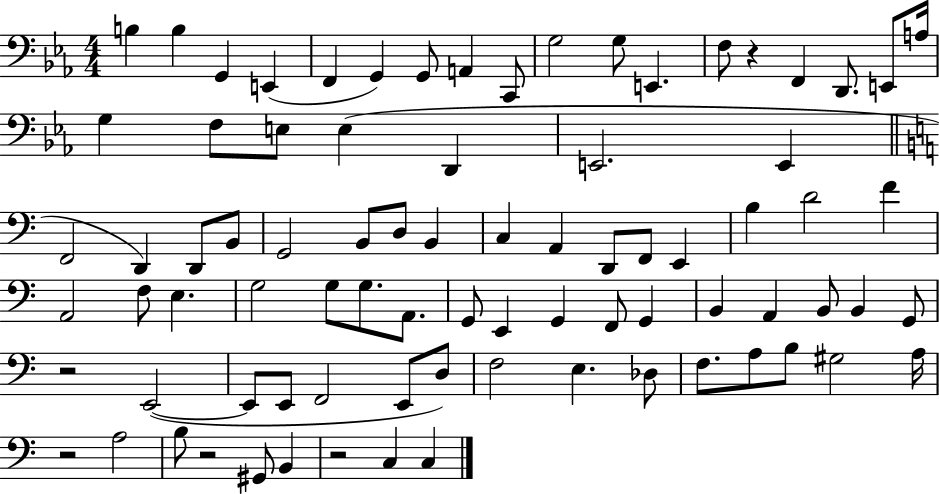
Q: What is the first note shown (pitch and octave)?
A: B3